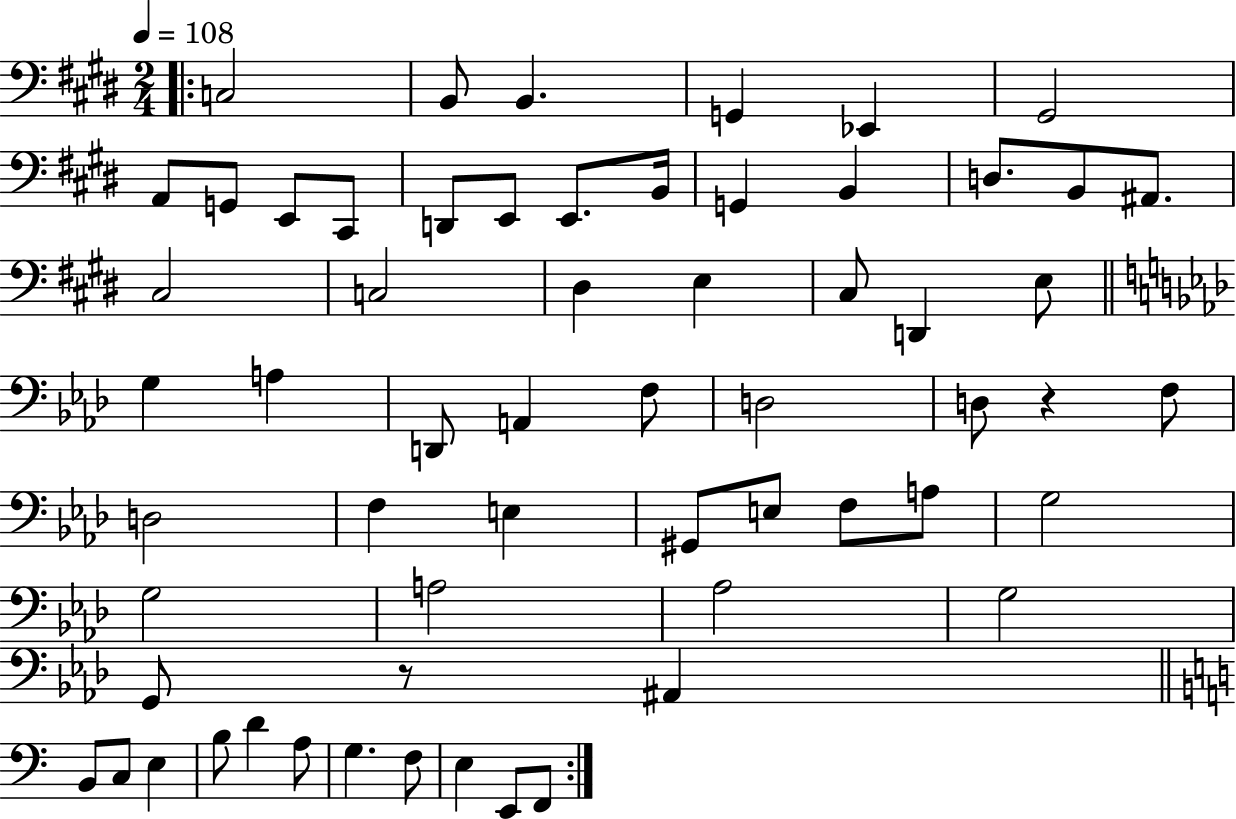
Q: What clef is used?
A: bass